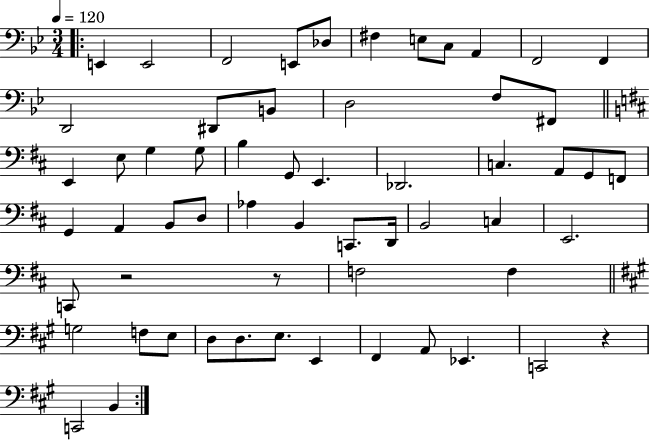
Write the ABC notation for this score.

X:1
T:
M:3/4
L:1/8
Q:1/4=120
K:Bb clef=bass
|: =E,,2 =E,,4 | F,,4 =E,, _D, | ^F,2 =E, C, A,,2 | F,,4 F,,2 |
D,,4 ^D,, =B,, | D,4 F, ^F,, ||
K:Bm clef=bass
E,,2 E, G,2 G, | B,2 G,, E,,3 | _D,,6 | =C,3 A,, G,, =F,, |
G,,2 A,,2 B,, D, | _A,2 B,,2 =C,,3/2 D,,/2 | B,,4 =C,2 | E,,6 |
=C,, z4 z | =F,4 =F,2 ||
K:A clef=bass
=G,4 =F, E, | D, D,3/2 E,3/2 E,,2 | F,,2 A,, _E,,3 | =C,,4 z2 |
=C,,4 B,,2 :|